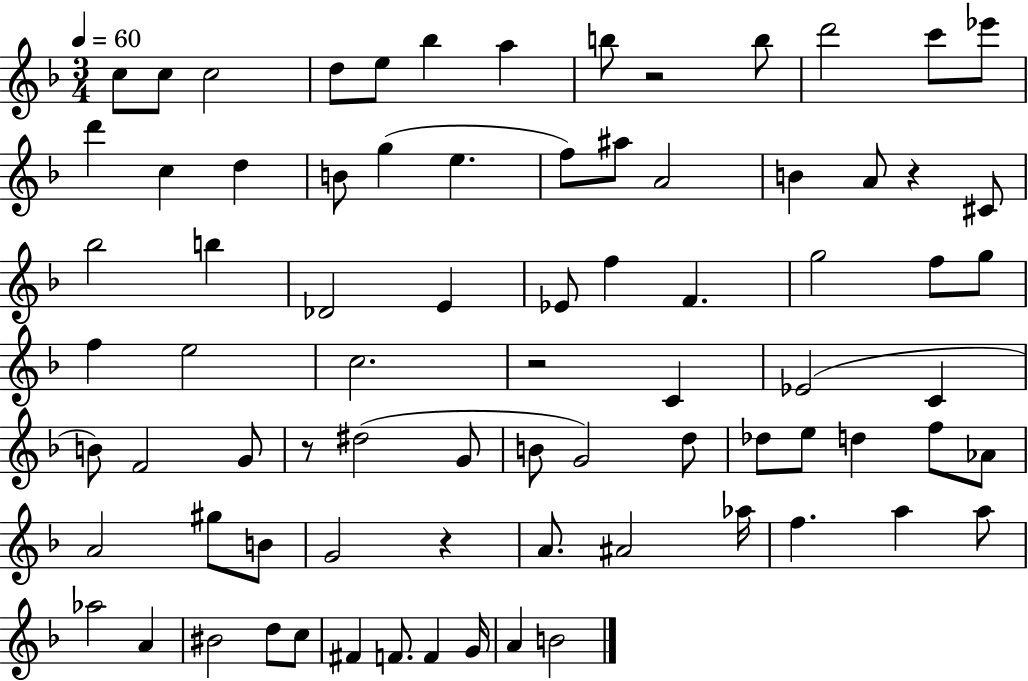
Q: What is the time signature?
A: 3/4